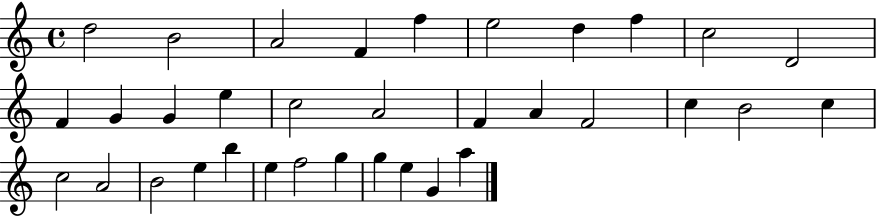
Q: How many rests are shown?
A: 0